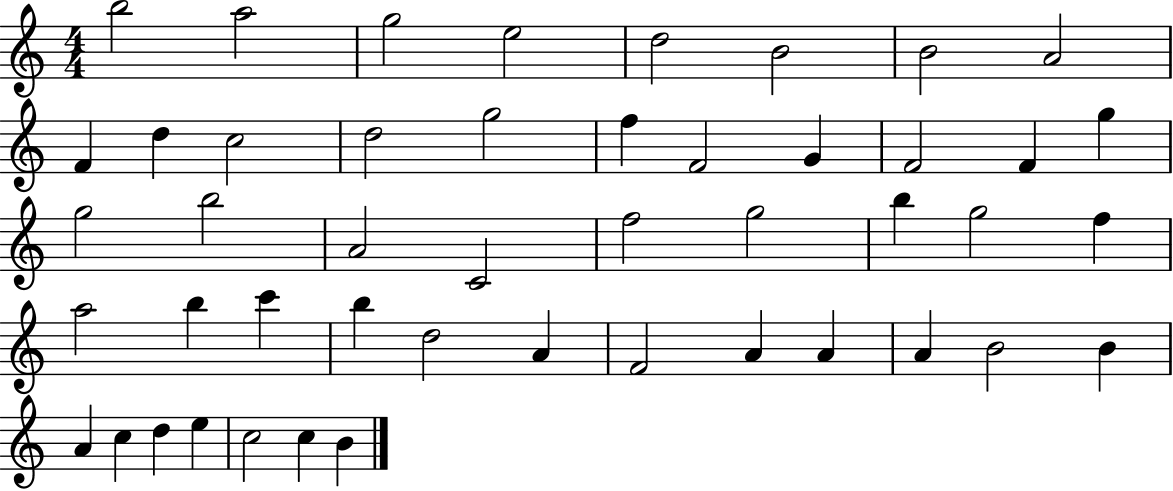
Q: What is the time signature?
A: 4/4